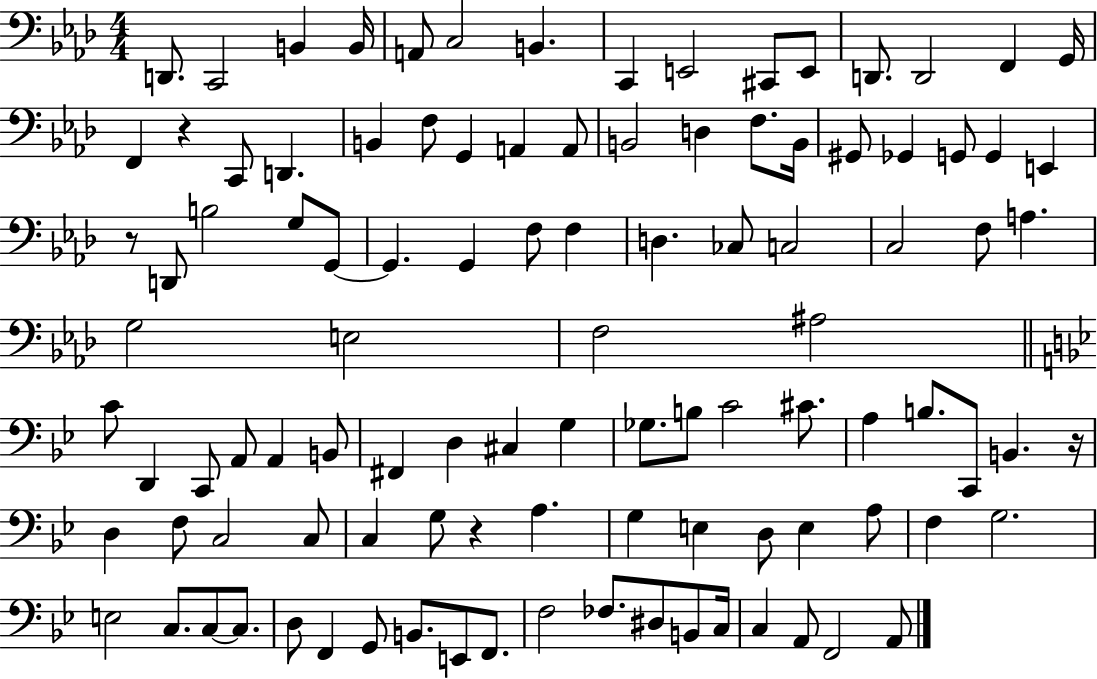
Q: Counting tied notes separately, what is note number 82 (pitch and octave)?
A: G3